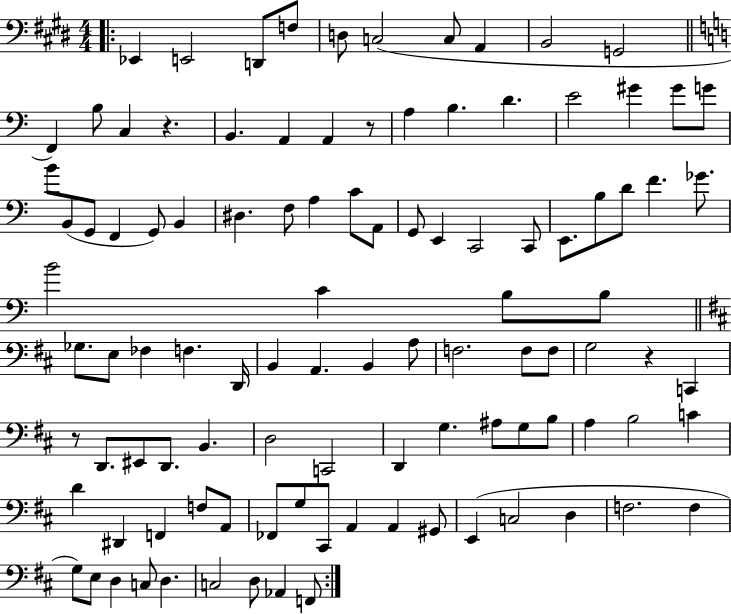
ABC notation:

X:1
T:
M:4/4
L:1/8
K:E clef=bass
|: _E,,2 =E,,4 =D,, =F, | =D, (=C,4 =C, A,,2 | B,,4 =G,,4 ||
K:C clef=bass
F,,2) B, C,2 z3 | B,,3 A,,2 A,,2 z | A,2 B,3 D3 | E4 ^G2 ^G =G |
B (B,, G,, F,,2 G,,) B,,2 | ^D,3 F, A,2 C A,, | G,, E,,2 C,,4 C,, | E,,3/2 B, D F3 _G3/2 |
B4 C2 B, B, ||
K:D clef=bass
_G,3/2 E, _F,2 =F,3 D,,/2 | B,,2 A,,3 B,,2 A, | =F,6 =F, =F, | G,4 z2 =C,,2 |
z D,,3/2 ^E,, D,,3/2 B,,3 | D,4 =C,,4 | D,,2 G,3 ^A, G, B, | A,2 B,4 =C2 |
D2 ^D,,2 =F,,2 =F, A,, | _F,, G, C,, A,,2 A,,2 ^G,, | (E,,2 =C,4 D,2 | =F,6 =F,2 |
G,) E, D,2 =C, D,3 | =C,4 D, _A,,2 =F,, :|